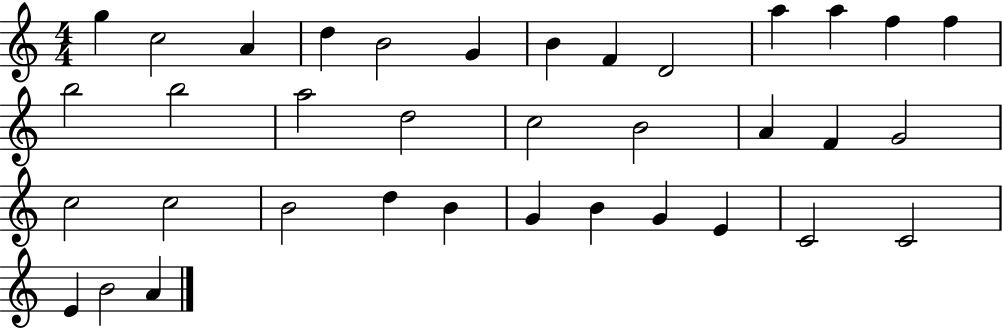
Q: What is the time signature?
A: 4/4